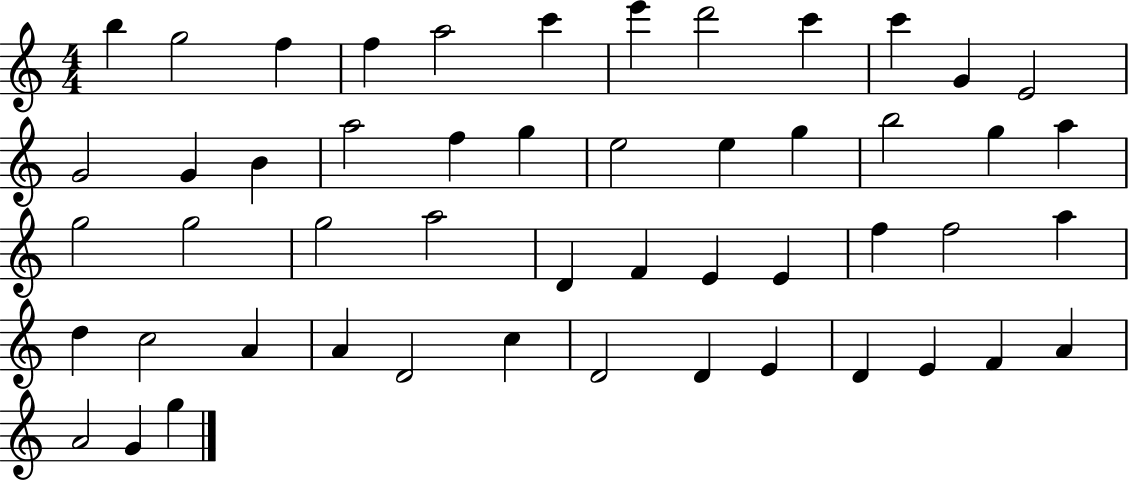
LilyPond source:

{
  \clef treble
  \numericTimeSignature
  \time 4/4
  \key c \major
  b''4 g''2 f''4 | f''4 a''2 c'''4 | e'''4 d'''2 c'''4 | c'''4 g'4 e'2 | \break g'2 g'4 b'4 | a''2 f''4 g''4 | e''2 e''4 g''4 | b''2 g''4 a''4 | \break g''2 g''2 | g''2 a''2 | d'4 f'4 e'4 e'4 | f''4 f''2 a''4 | \break d''4 c''2 a'4 | a'4 d'2 c''4 | d'2 d'4 e'4 | d'4 e'4 f'4 a'4 | \break a'2 g'4 g''4 | \bar "|."
}